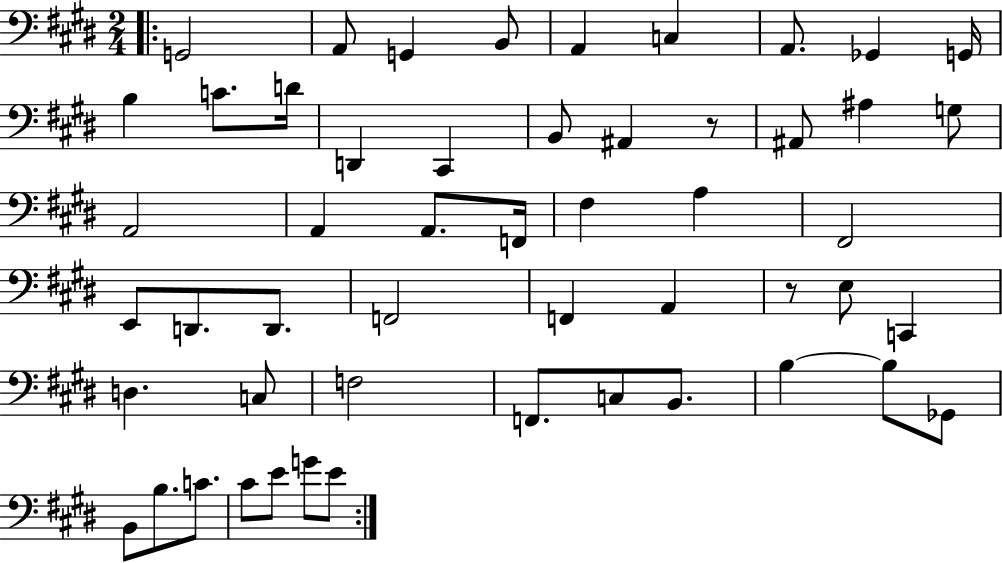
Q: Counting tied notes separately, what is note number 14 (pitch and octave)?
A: C#2